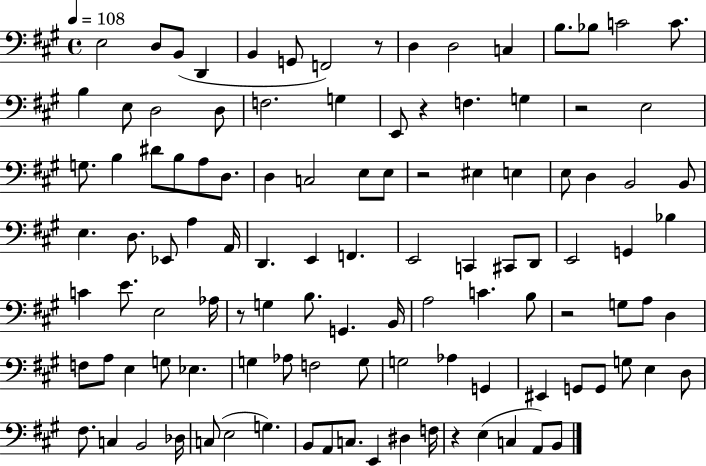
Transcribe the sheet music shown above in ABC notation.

X:1
T:
M:C
L:1/8
Q:1/4=108
K:A clef=bass
E,4 D, (B,, D,,2 | B,,2 =G,, =F,,4) z | D,2 D,4 =C,2 | B,3/2 _B, =C4 =C3/2 |
B,2 E, D,4 D, | =F,6 =G,2 | E,, z2 =F,3 =G,2 | z4 E,4 |
=G,3/2 B,2 ^D B, A, =D,3/2 | D,2 =C,4 E, E, | z4 ^E,2 =E,2 | E, D,2 B,,4 B,, |
E,3 D,3/2 _E,, A,2 A,,/2 | D,,3 E,,2 =F,,3 | E,,4 =C,,2 ^C,, D,, | E,,4 =G,,2 _B,2 |
=C2 E3/2 E,4 _A,/2 | z =G,2 B,3/2 =G,,3 B,,/2 | A,4 =C3 B, | z4 =G, A, D,2 |
=F, A, E,2 =G, _E,3 | =G,2 _A, =F,4 =G, | =G,4 _A,2 =G,,2 | ^E,,2 =G,, =G,, =G, =E,2 D, |
F,3/2 =C,2 B,,4 _D,/2 | (=C, E,4 =G,3) | B,, A,, =C,3/2 E,,2 ^D,2 =F,/2 | z2 (E,2 =C,2 A,,) B,, |]